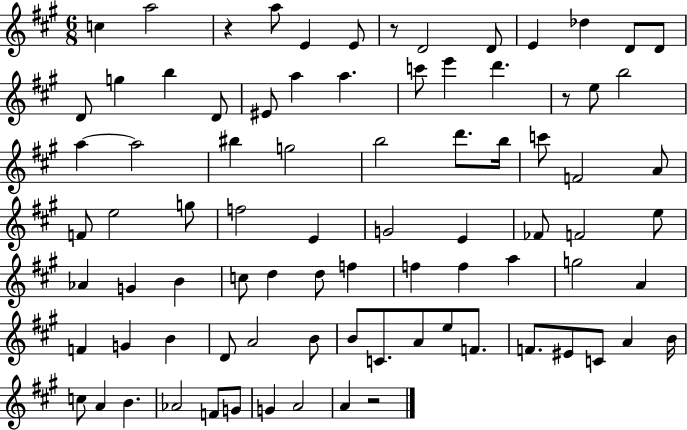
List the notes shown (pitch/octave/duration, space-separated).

C5/q A5/h R/q A5/e E4/q E4/e R/e D4/h D4/e E4/q Db5/q D4/e D4/e D4/e G5/q B5/q D4/e E#4/e A5/q A5/q. C6/e E6/q D6/q. R/e E5/e B5/h A5/q A5/h B#5/q G5/h B5/h D6/e. B5/s C6/e F4/h A4/e F4/e E5/h G5/e F5/h E4/q G4/h E4/q Fb4/e F4/h E5/e Ab4/q G4/q B4/q C5/e D5/q D5/e F5/q F5/q F5/q A5/q G5/h A4/q F4/q G4/q B4/q D4/e A4/h B4/e B4/e C4/e. A4/e E5/e F4/e. F4/e. E#4/e C4/e A4/q B4/s C5/e A4/q B4/q. Ab4/h F4/e G4/e G4/q A4/h A4/q R/h